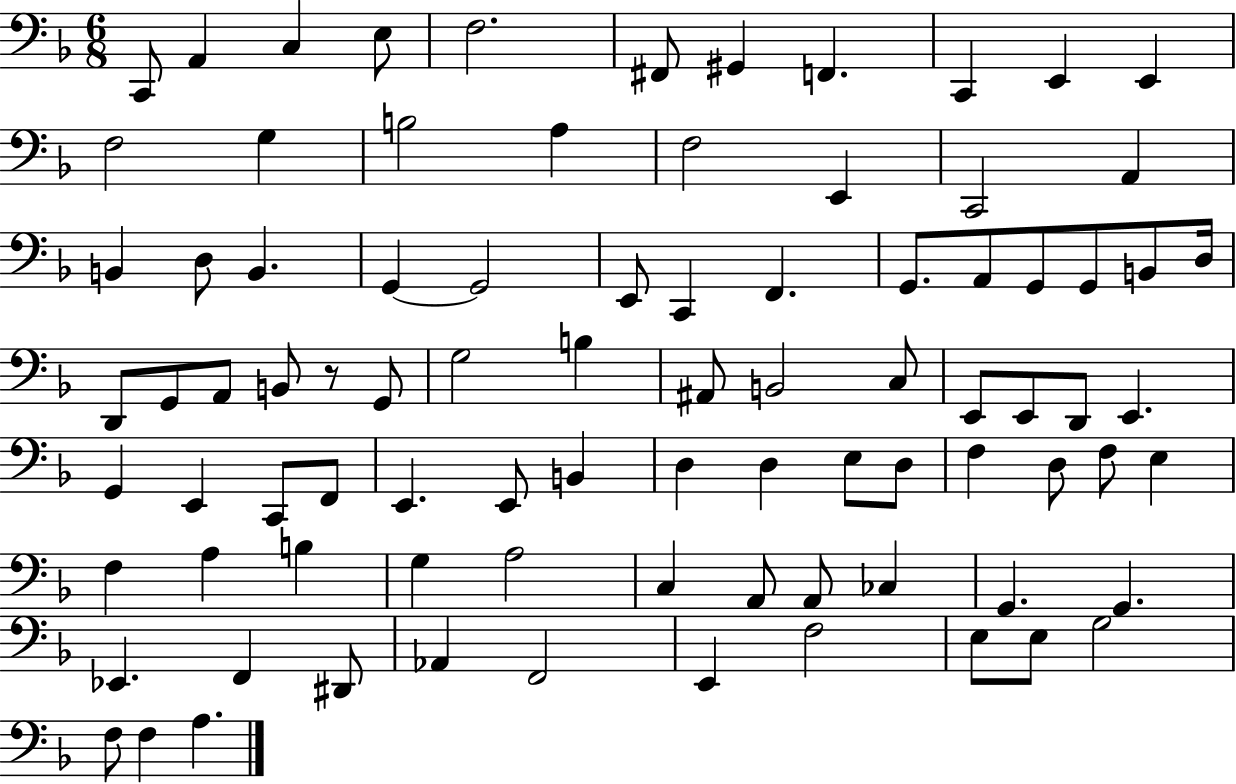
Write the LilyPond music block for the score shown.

{
  \clef bass
  \numericTimeSignature
  \time 6/8
  \key f \major
  c,8 a,4 c4 e8 | f2. | fis,8 gis,4 f,4. | c,4 e,4 e,4 | \break f2 g4 | b2 a4 | f2 e,4 | c,2 a,4 | \break b,4 d8 b,4. | g,4~ g,2 | e,8 c,4 f,4. | g,8. a,8 g,8 g,8 b,8 d16 | \break d,8 g,8 a,8 b,8 r8 g,8 | g2 b4 | ais,8 b,2 c8 | e,8 e,8 d,8 e,4. | \break g,4 e,4 c,8 f,8 | e,4. e,8 b,4 | d4 d4 e8 d8 | f4 d8 f8 e4 | \break f4 a4 b4 | g4 a2 | c4 a,8 a,8 ces4 | g,4. g,4. | \break ees,4. f,4 dis,8 | aes,4 f,2 | e,4 f2 | e8 e8 g2 | \break f8 f4 a4. | \bar "|."
}